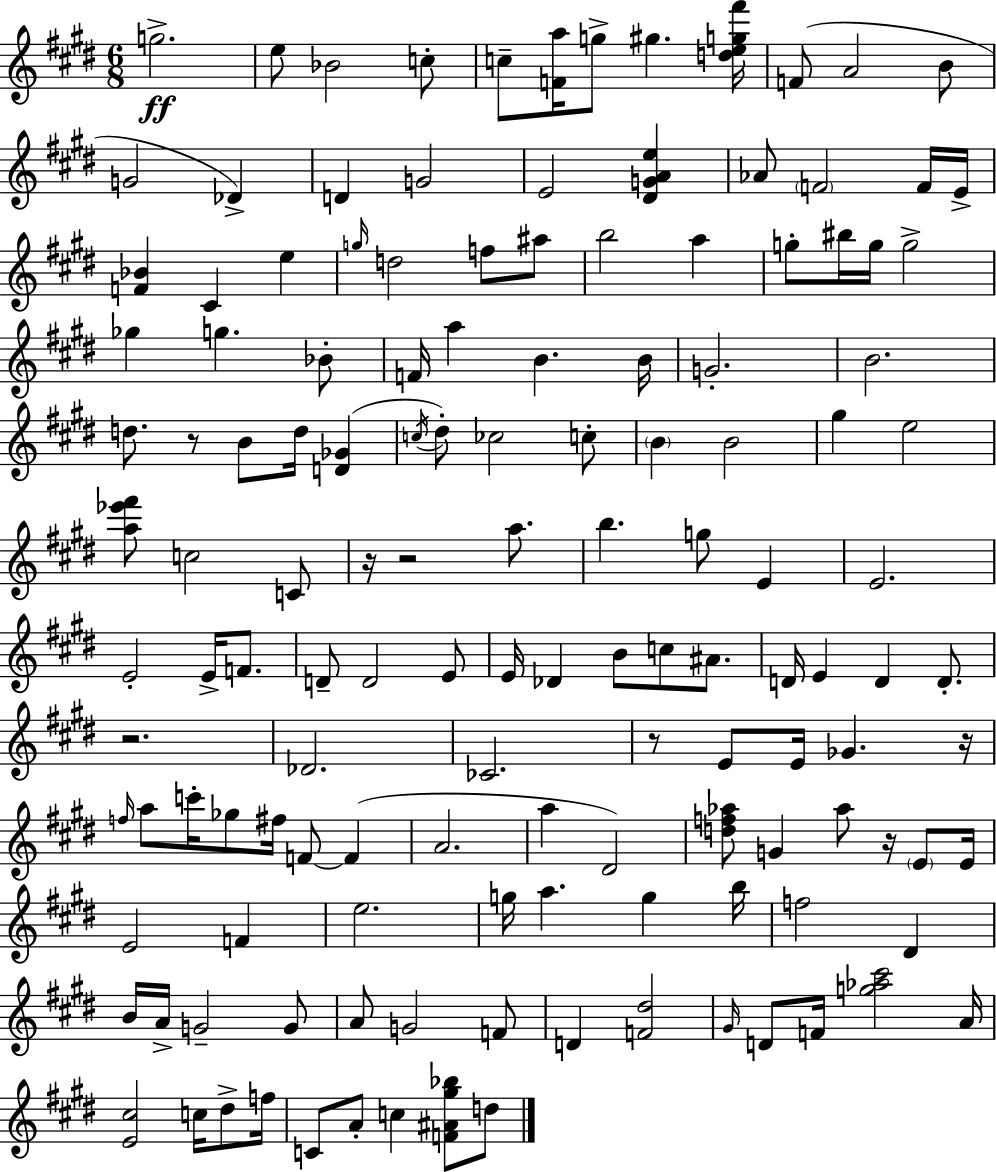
G5/h. E5/e Bb4/h C5/e C5/e [F4,A5]/s G5/e G#5/q. [D5,E5,G5,F#6]/s F4/e A4/h B4/e G4/h Db4/q D4/q G4/h E4/h [D#4,G4,A4,E5]/q Ab4/e F4/h F4/s E4/s [F4,Bb4]/q C#4/q E5/q {G5/s} D5/h F5/e A#5/e B5/h A5/q G5/e B#5/s G5/s G5/h Gb5/q G5/q. Bb4/e F4/s A5/q B4/q. B4/s G4/h. B4/h. D5/e. R/e B4/e D5/s [D4,Gb4]/q {C5/s} D#5/e Cb5/h C5/e B4/q B4/h G#5/q E5/h [A5,Eb6,F#6]/e C5/h C4/e R/s R/h A5/e. B5/q. G5/e E4/q E4/h. E4/h E4/s F4/e. D4/e D4/h E4/e E4/s Db4/q B4/e C5/e A#4/e. D4/s E4/q D4/q D4/e. R/h. Db4/h. Cb4/h. R/e E4/e E4/s Gb4/q. R/s {F5/s} A5/e C6/s Gb5/e F#5/s F4/e F4/q A4/h. A5/q D#4/h [D5,F5,Ab5]/e G4/q Ab5/e R/s E4/e E4/s E4/h F4/q E5/h. G5/s A5/q. G5/q B5/s F5/h D#4/q B4/s A4/s G4/h G4/e A4/e G4/h F4/e D4/q [F4,D#5]/h {G#4/s} D4/e F4/s [G5,Ab5,C#6]/h A4/s [E4,C#5]/h C5/s D#5/e F5/s C4/e A4/e C5/q [F4,A#4,G#5,Bb5]/e D5/e